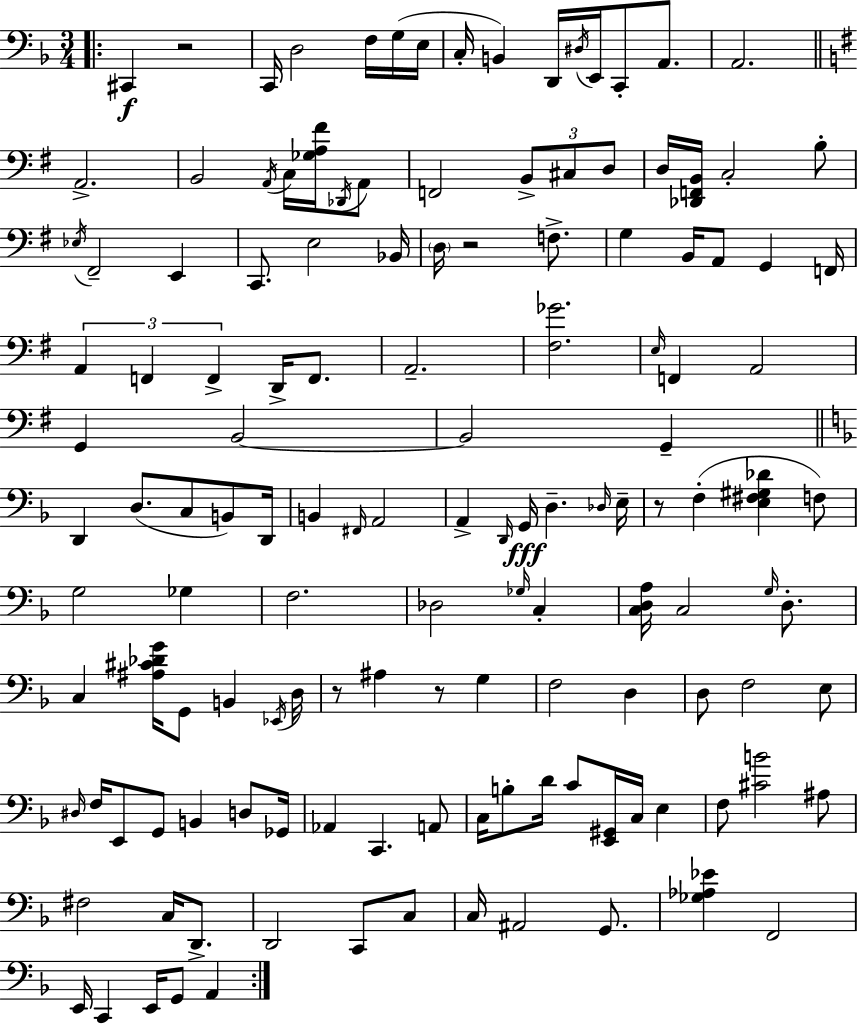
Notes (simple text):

C#2/q R/h C2/s D3/h F3/s G3/s E3/s C3/s B2/q D2/s {D#3/s} E2/s C2/e A2/e. A2/h. A2/h. B2/h {A2/s} C3/s [Gb3,A3,F#4]/s {Db2/s} A2/e F2/h 3(B2/e C#3/e D3/e) D3/s [Db2,F2,B2]/s C3/h B3/e {Eb3/s} F#2/h E2/q C2/e. E3/h Bb2/s D3/s R/h F3/e. G3/q B2/s A2/e G2/q F2/s 3(A2/q F2/q F2/q) D2/s F2/e. A2/h. [F#3,Gb4]/h. {E3/s} F2/q A2/h G2/q B2/h B2/h G2/q D2/q D3/e. C3/e B2/e D2/s B2/q {F#2/s} A2/h A2/q {D2/s} G2/s D3/q. {Db3/s} E3/s R/e F3/q [E3,F#3,G#3,Db4]/q F3/e G3/h Gb3/q F3/h. Db3/h {Gb3/s} C3/q [C3,D3,A3]/s C3/h {G3/s} D3/e. C3/q [A#3,C#4,Db4,G4]/s G2/e B2/q {Eb2/s} D3/s R/e A#3/q R/e G3/q F3/h D3/q D3/e F3/h E3/e {D#3/s} F3/s E2/e G2/e B2/q D3/e Gb2/s Ab2/q C2/q. A2/e C3/s B3/e D4/s C4/e [E2,G#2]/s C3/s E3/q F3/e [C#4,B4]/h A#3/e F#3/h C3/s D2/e. D2/h C2/e C3/e C3/s A#2/h G2/e. [Gb3,Ab3,Eb4]/q F2/h E2/s C2/q E2/s G2/e A2/q